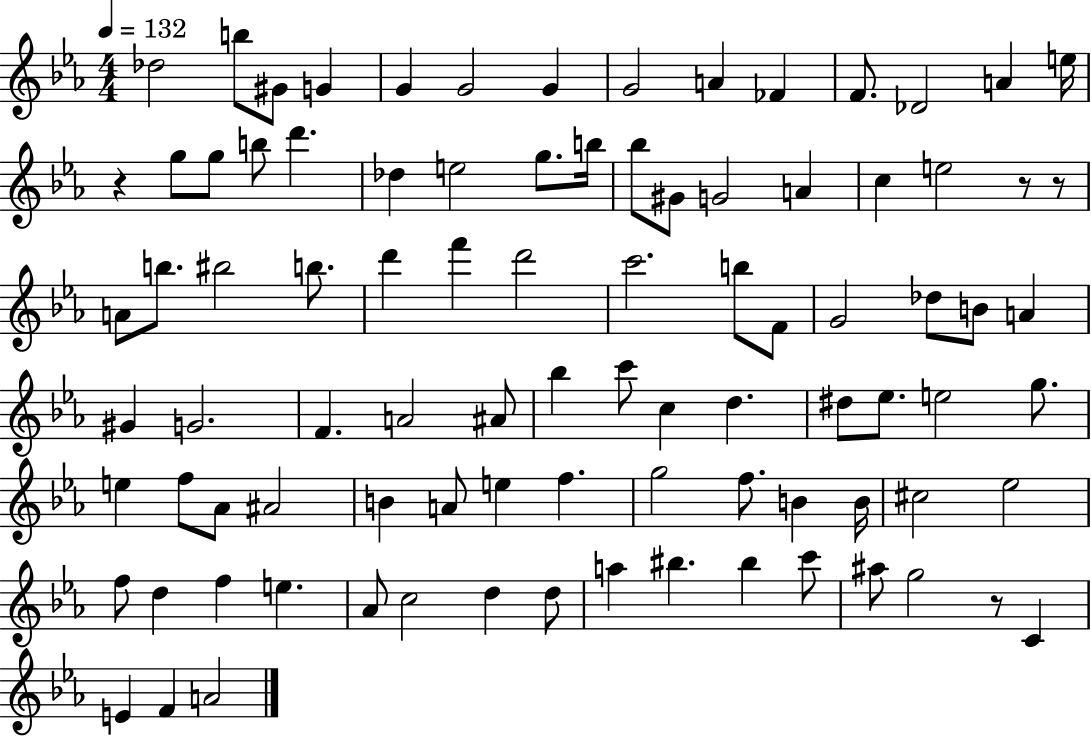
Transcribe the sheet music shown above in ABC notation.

X:1
T:
M:4/4
L:1/8
Q:1/4=132
K:Eb
_d4 =b ^G =G2 | G2 G4 G2 | G4 =A2 _F2 | F3/2 _D4 =A2 =e/2 |
z2 g g =b d'3 | _d2 =e4 g3/2 =b/2 | b ^G =G4 =A2 | c2 =e4 z z |
=A =b3/2 ^b4 =b3/2 | d'2 f'2 d'4 | c'6 =b F | G4 _d =B =A2 |
^G2 =G6 | F3 =A4 ^A | b2 c' c2 d3 | ^d e3/2 =e4 g3/2 |
=e2 f A ^A4 | =B2 =A =e2 f3 | g4 f3/2 =B2 =B/2 | ^c4 e4 |
f d2 f2 =e3 | A c4 d2 d | =a2 ^b3 ^b2 c' | ^a g4 z C2 |
=E2 F2 =A4 |]